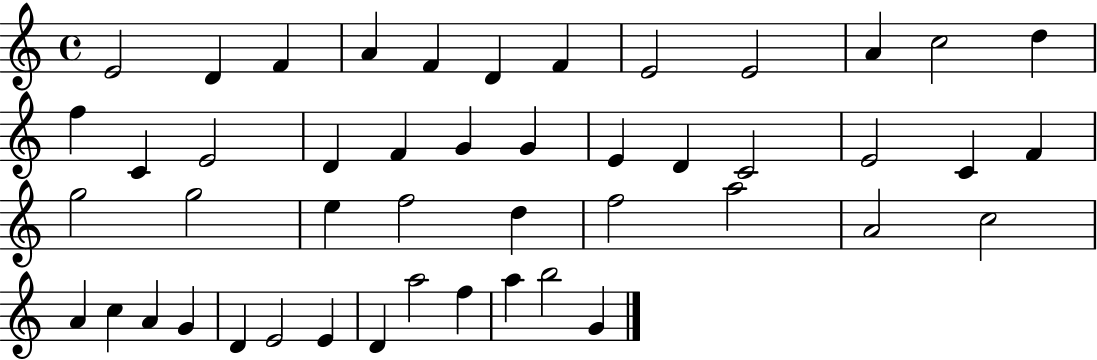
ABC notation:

X:1
T:
M:C
L:1/8
K:C
E4 D2 F2 | A2 F2 D2 F2 | E4 E4 | A2 c4 d2 |
f2 C2 E4 | D2 F2 G2 G2 | E2 D2 C4 | E4 C2 F2 |
g4 g4 | e2 f4 d2 | f4 a4 | A4 c4 |
A2 c2 A2 G2 | D2 E4 E2 | D2 a4 f2 | a2 b4 G2 |]